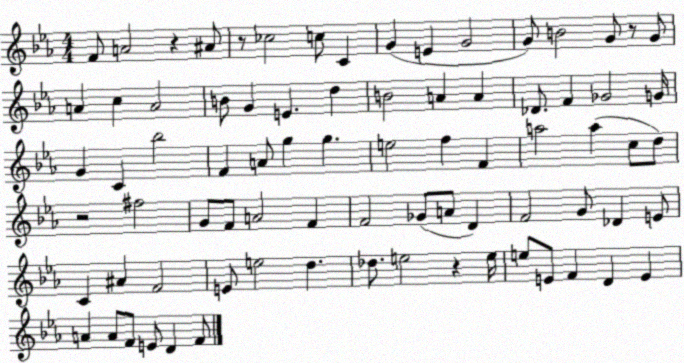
X:1
T:
M:4/4
L:1/8
K:Eb
F =A4 z2 ^A | z _c4 =c =C2 | (G2 =E2 G4 | G) =B4 G z G |
=A2 c2 =A4 | =B G2 =E3 d2 | =B4 =A2 =A2 | _D3/2 F2 _G4 =G/2 |
G2 C2 b4 | F2 =A g2 g3 | =e4 f2 F2 | =a4 (=a2 c d) |
z4 ^f4 | G F =A4 F2 | F4 (_G =A D2) | F4 G _D2 =E |
C2 ^A2 F4 | =E =e4 d3 | _d3/2 =e4 z2 =e/2 | =e =E F2 D2 =E2 |
=A2 =A F =E D2 F |]